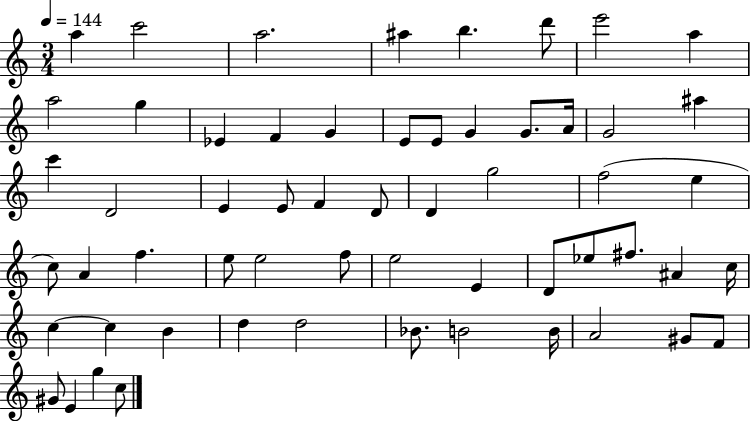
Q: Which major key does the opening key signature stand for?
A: C major